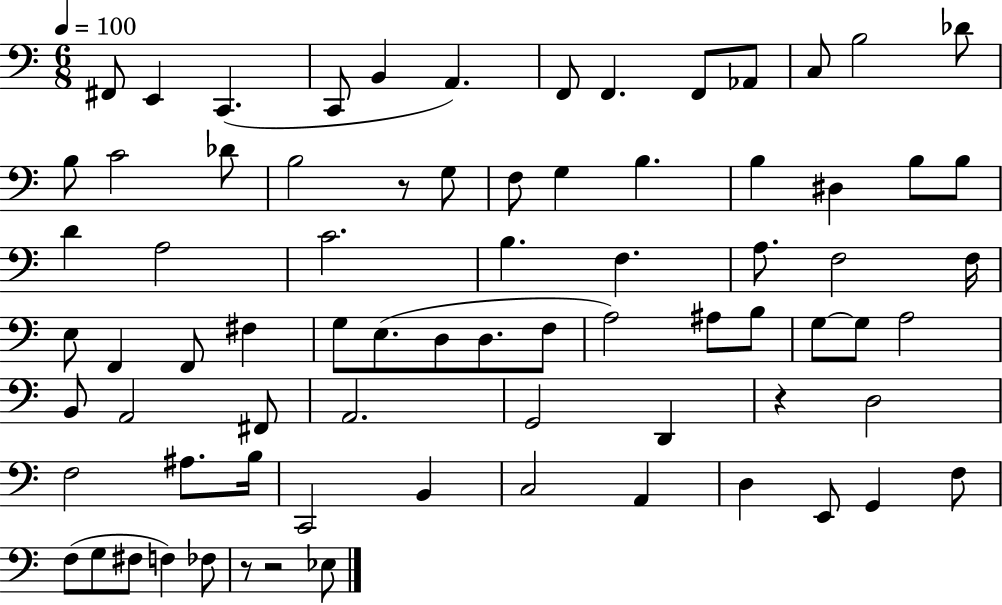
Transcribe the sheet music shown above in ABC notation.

X:1
T:
M:6/8
L:1/8
Q:1/4=100
K:C clef=bass
^F,, E,,2 (C,,3 | C,, B,,2 A,,3) | F,, F,,3 F,, _A,, | C, B,4 _D |
B, C4 _D | B,4 z G, | F, G,2 B,3 | B,2 ^D,2 B, B, |
D2 A,4 | C6 | B,3 F,3 | A,3/2 F,4 F,/2 |
E, F,,2 F,, ^F,2 | G, (E,3/2 D, D,3/2 F, | A,4) ^A, B, | G,- G, A,4 |
B,, A,,4 ^F,, | A,,6 | G,,4 D,,2 | z2 D,4 |
F,4 ^A,3/2 B,/2 | C,,4 B,,2 | C,4 A,,2 | D,2 E,, G,,2 F, |
(F, G, ^F, =F,2) _F, | z z4 _E, |]